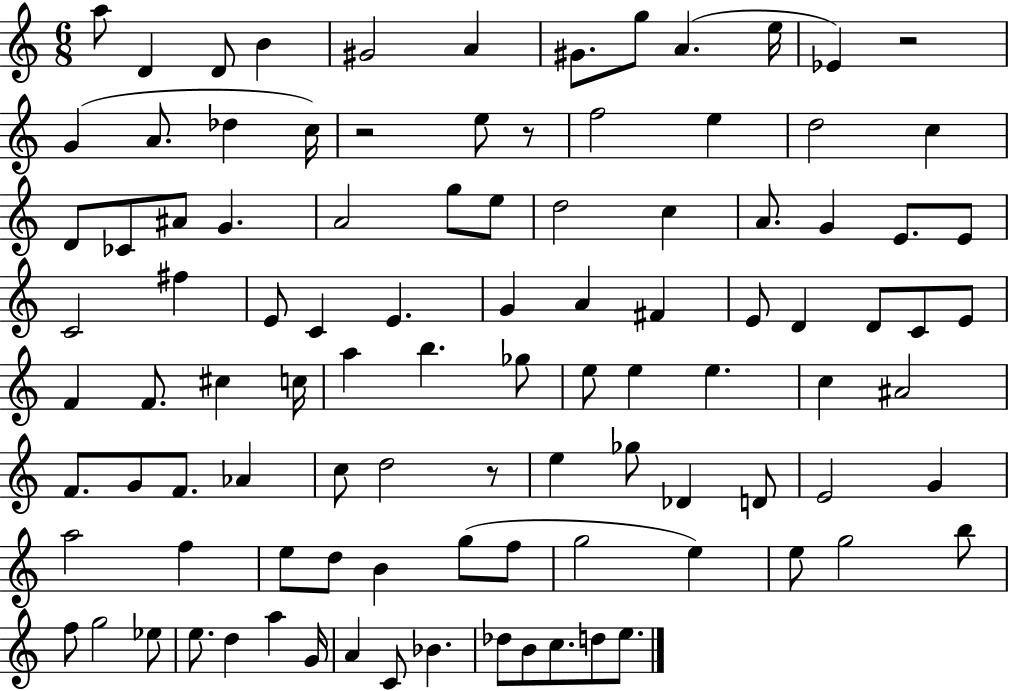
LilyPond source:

{
  \clef treble
  \numericTimeSignature
  \time 6/8
  \key c \major
  a''8 d'4 d'8 b'4 | gis'2 a'4 | gis'8. g''8 a'4.( e''16 | ees'4) r2 | \break g'4( a'8. des''4 c''16) | r2 e''8 r8 | f''2 e''4 | d''2 c''4 | \break d'8 ces'8 ais'8 g'4. | a'2 g''8 e''8 | d''2 c''4 | a'8. g'4 e'8. e'8 | \break c'2 fis''4 | e'8 c'4 e'4. | g'4 a'4 fis'4 | e'8 d'4 d'8 c'8 e'8 | \break f'4 f'8. cis''4 c''16 | a''4 b''4. ges''8 | e''8 e''4 e''4. | c''4 ais'2 | \break f'8. g'8 f'8. aes'4 | c''8 d''2 r8 | e''4 ges''8 des'4 d'8 | e'2 g'4 | \break a''2 f''4 | e''8 d''8 b'4 g''8( f''8 | g''2 e''4) | e''8 g''2 b''8 | \break f''8 g''2 ees''8 | e''8. d''4 a''4 g'16 | a'4 c'8 bes'4. | des''8 b'8 c''8. d''8 e''8. | \break \bar "|."
}